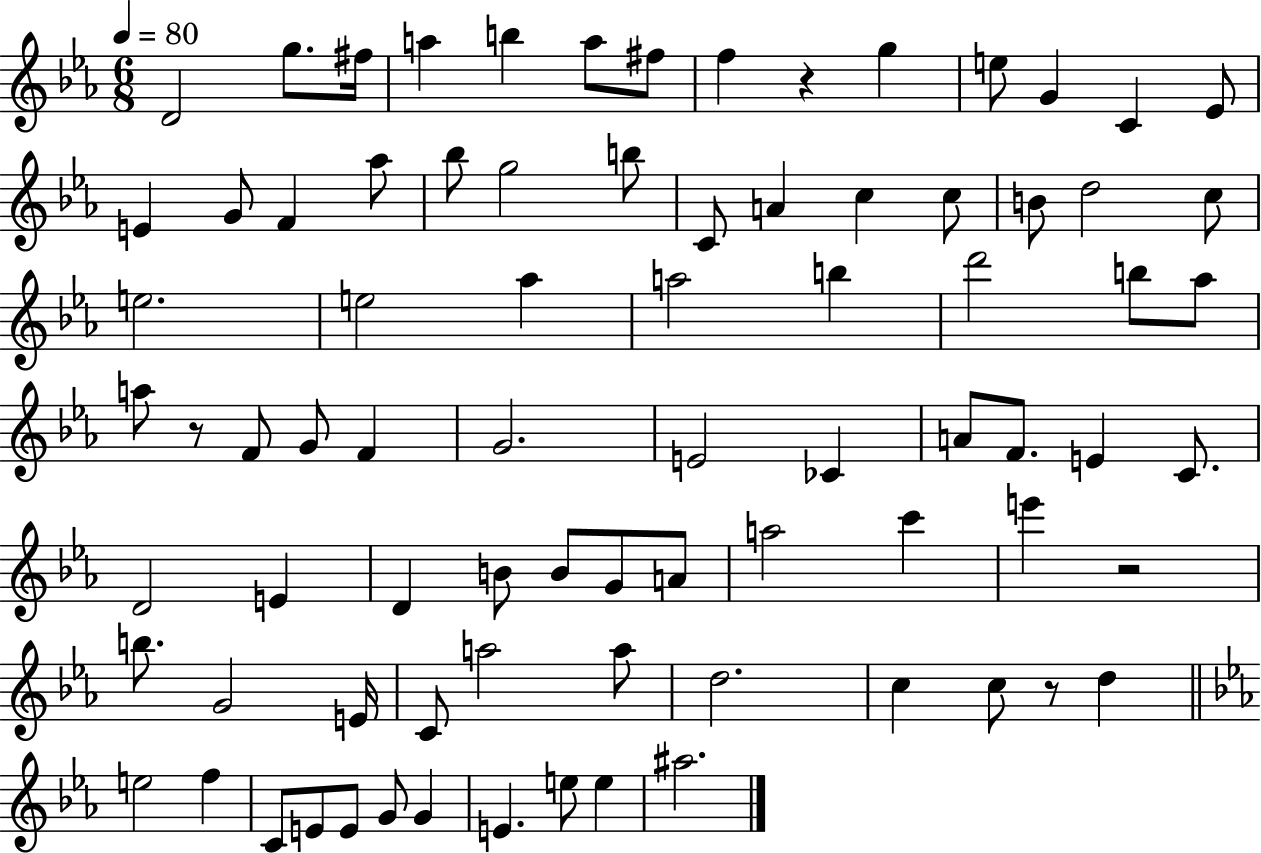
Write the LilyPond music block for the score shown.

{
  \clef treble
  \numericTimeSignature
  \time 6/8
  \key ees \major
  \tempo 4 = 80
  d'2 g''8. fis''16 | a''4 b''4 a''8 fis''8 | f''4 r4 g''4 | e''8 g'4 c'4 ees'8 | \break e'4 g'8 f'4 aes''8 | bes''8 g''2 b''8 | c'8 a'4 c''4 c''8 | b'8 d''2 c''8 | \break e''2. | e''2 aes''4 | a''2 b''4 | d'''2 b''8 aes''8 | \break a''8 r8 f'8 g'8 f'4 | g'2. | e'2 ces'4 | a'8 f'8. e'4 c'8. | \break d'2 e'4 | d'4 b'8 b'8 g'8 a'8 | a''2 c'''4 | e'''4 r2 | \break b''8. g'2 e'16 | c'8 a''2 a''8 | d''2. | c''4 c''8 r8 d''4 | \break \bar "||" \break \key ees \major e''2 f''4 | c'8 e'8 e'8 g'8 g'4 | e'4. e''8 e''4 | ais''2. | \break \bar "|."
}